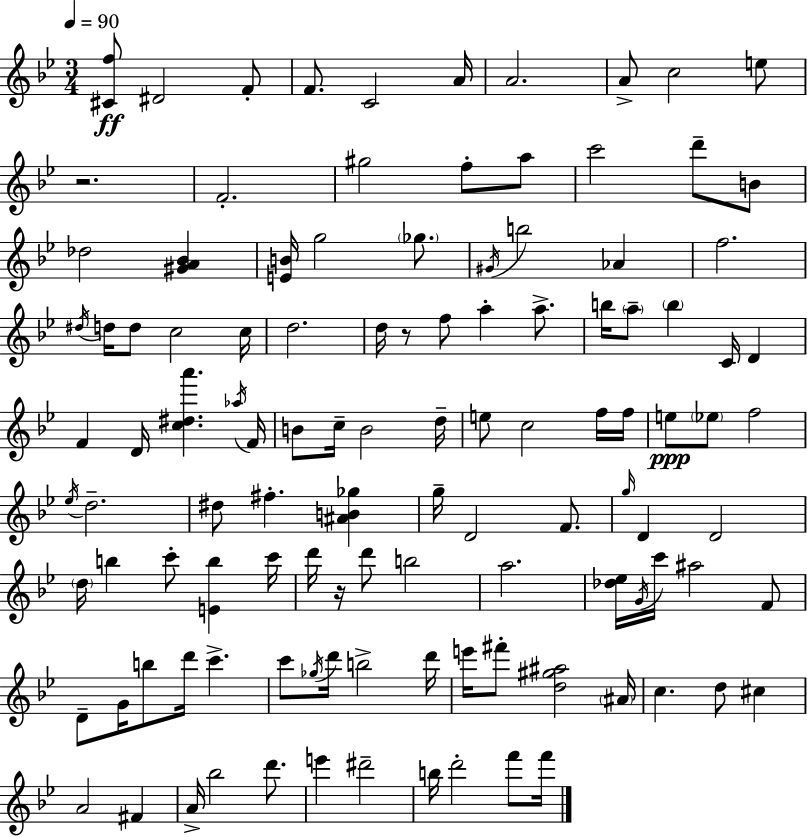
{
  \clef treble
  \numericTimeSignature
  \time 3/4
  \key g \minor
  \tempo 4 = 90
  <cis' f''>8\ff dis'2 f'8-. | f'8. c'2 a'16 | a'2. | a'8-> c''2 e''8 | \break r2. | f'2.-. | gis''2 f''8-. a''8 | c'''2 d'''8-- b'8 | \break des''2 <gis' a' bes'>4 | <e' b'>16 g''2 \parenthesize ges''8. | \acciaccatura { gis'16 } b''2 aes'4 | f''2. | \break \acciaccatura { dis''16 } d''16 d''8 c''2 c''16 | d''2. | d''16 r8 f''8 a''4-. a''8.-> | b''16 \parenthesize a''8-- \parenthesize b''4 c'16 d'4 | \break f'4 d'16 <c'' dis'' a'''>4. \acciaccatura { aes''16 } f'16 | b'8 c''16-- b'2 d''16-- | e''8 c''2 f''16 f''16 | e''8\ppp \parenthesize ees''8 f''2 | \break \acciaccatura { ees''16 } d''2.-- | dis''8 fis''4.-. <ais' b' ges''>4 | g''16-- d'2 f'8. | \grace { g''16 } d'4 d'2 | \break \parenthesize d''16 b''4 c'''8-. <e' b''>4 c'''16 | d'''16 r16 d'''8 b''2 | a''2. | <des'' ees''>16 \acciaccatura { g'16 } c'''16 ais''2 f'8 | \break d'8-- g'16 b''8 d'''16 c'''4.-> | c'''8 \acciaccatura { ges''16 } d'''16 b''2-> d'''16 | e'''16 fis'''8-. <d'' gis'' ais''>2 \parenthesize ais'16 | c''4. d''8 cis''4 | \break a'2 fis'4 | a'16-> bes''2 d'''8. | e'''4 dis'''2-- | b''16 d'''2-. f'''8 f'''16 | \break \bar "|."
}